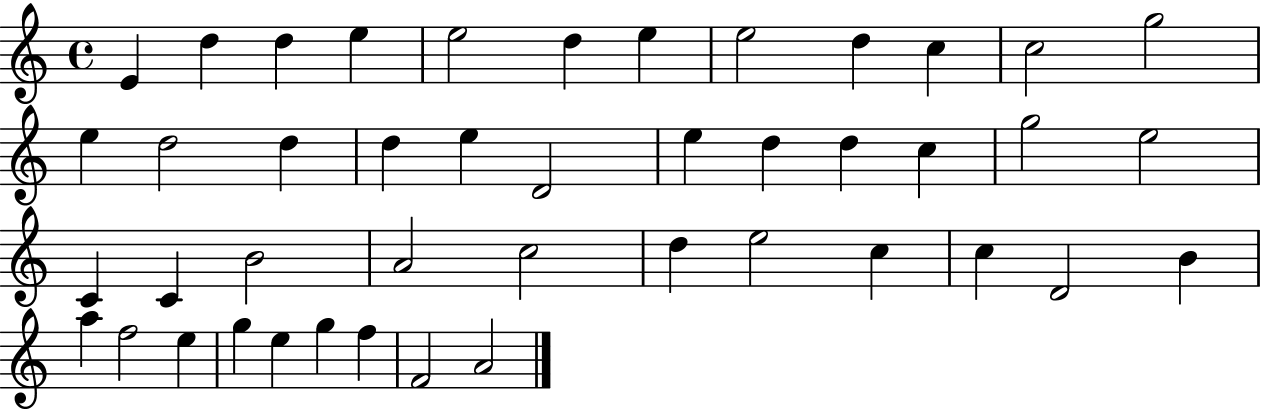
E4/q D5/q D5/q E5/q E5/h D5/q E5/q E5/h D5/q C5/q C5/h G5/h E5/q D5/h D5/q D5/q E5/q D4/h E5/q D5/q D5/q C5/q G5/h E5/h C4/q C4/q B4/h A4/h C5/h D5/q E5/h C5/q C5/q D4/h B4/q A5/q F5/h E5/q G5/q E5/q G5/q F5/q F4/h A4/h